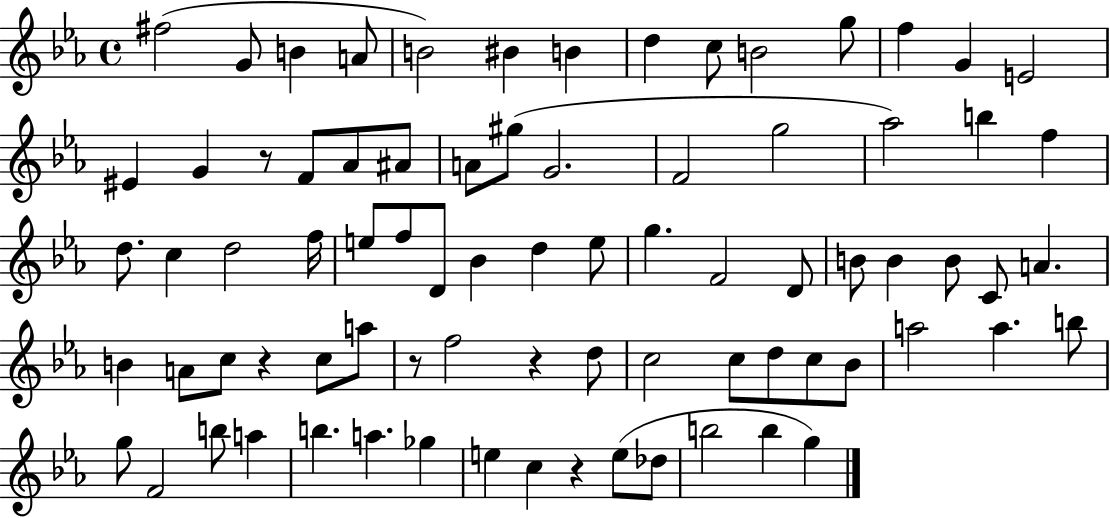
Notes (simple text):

F#5/h G4/e B4/q A4/e B4/h B#4/q B4/q D5/q C5/e B4/h G5/e F5/q G4/q E4/h E#4/q G4/q R/e F4/e Ab4/e A#4/e A4/e G#5/e G4/h. F4/h G5/h Ab5/h B5/q F5/q D5/e. C5/q D5/h F5/s E5/e F5/e D4/e Bb4/q D5/q E5/e G5/q. F4/h D4/e B4/e B4/q B4/e C4/e A4/q. B4/q A4/e C5/e R/q C5/e A5/e R/e F5/h R/q D5/e C5/h C5/e D5/e C5/e Bb4/e A5/h A5/q. B5/e G5/e F4/h B5/e A5/q B5/q. A5/q. Gb5/q E5/q C5/q R/q E5/e Db5/e B5/h B5/q G5/q